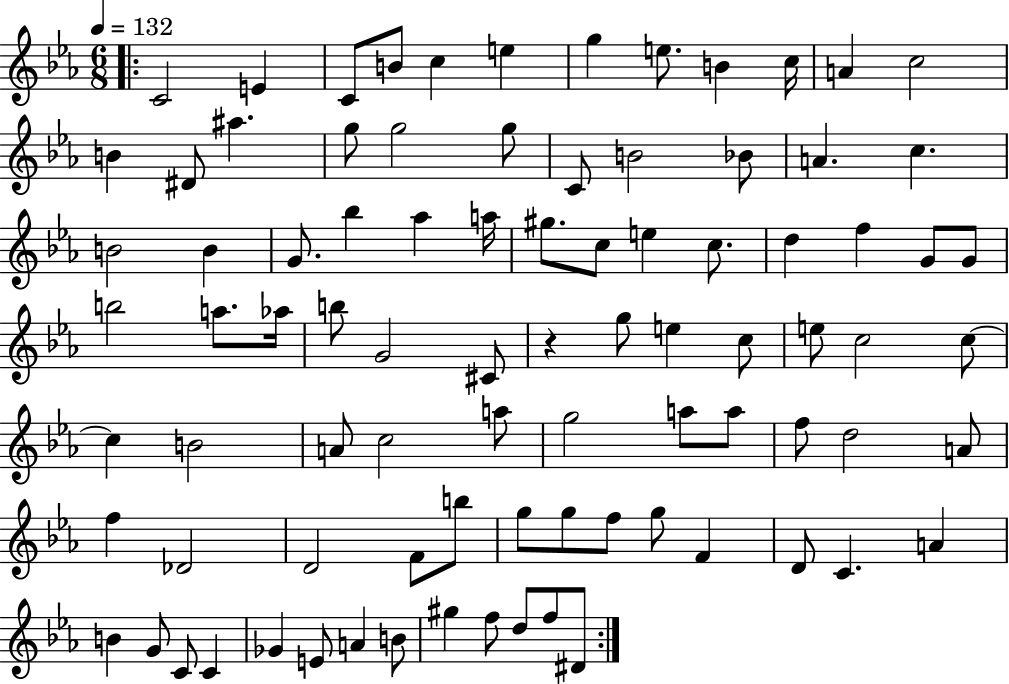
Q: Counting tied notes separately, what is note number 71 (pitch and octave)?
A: D4